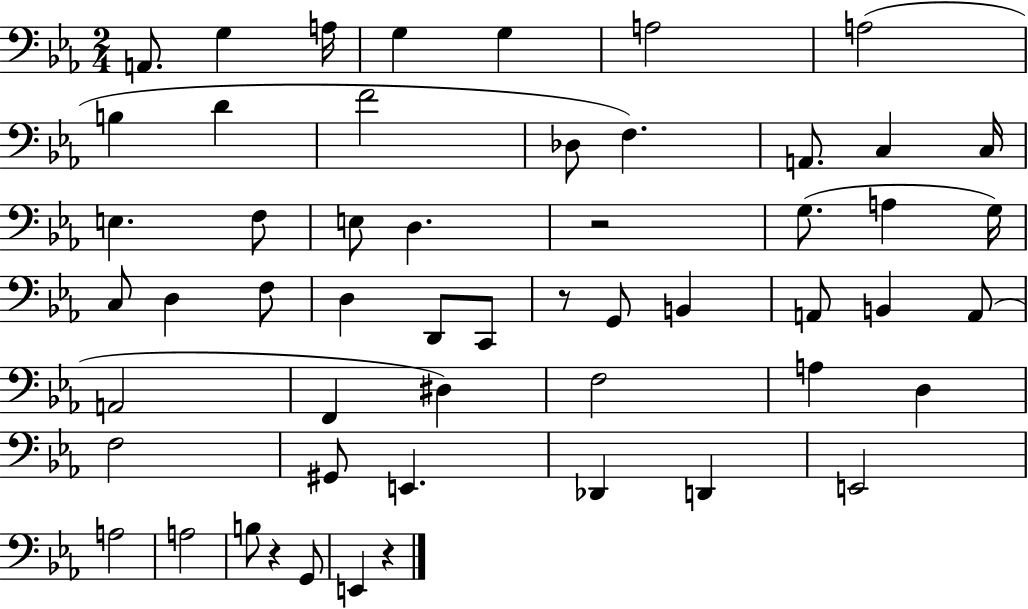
X:1
T:
M:2/4
L:1/8
K:Eb clef=bass
=A,,3/2 G,2 =A,/2 | G,2 G,2 | =A,4 | (=A,4 |
=B,2 D2 | F4 | _D, F,3) | =A,,3/2 C,2 C,/2 |
=E,3 F, | =E, D,3 | z4 | (G,3/2 =A,2 G,/2) |
C, D,2 F, | D,2 D,, C,, | z G,, =B,,2 | =A,, =B,,2 (=A,, |
=A,,4 | F,,2 ^D,2) | F,4 | =A,2 D,2 |
F,4 | ^G,, =E,,3 | _D,,2 =D,,2 | =E,,4 |
=A,4 | =A,4 | =B, z2 G,, | =E,,2 z2 |]